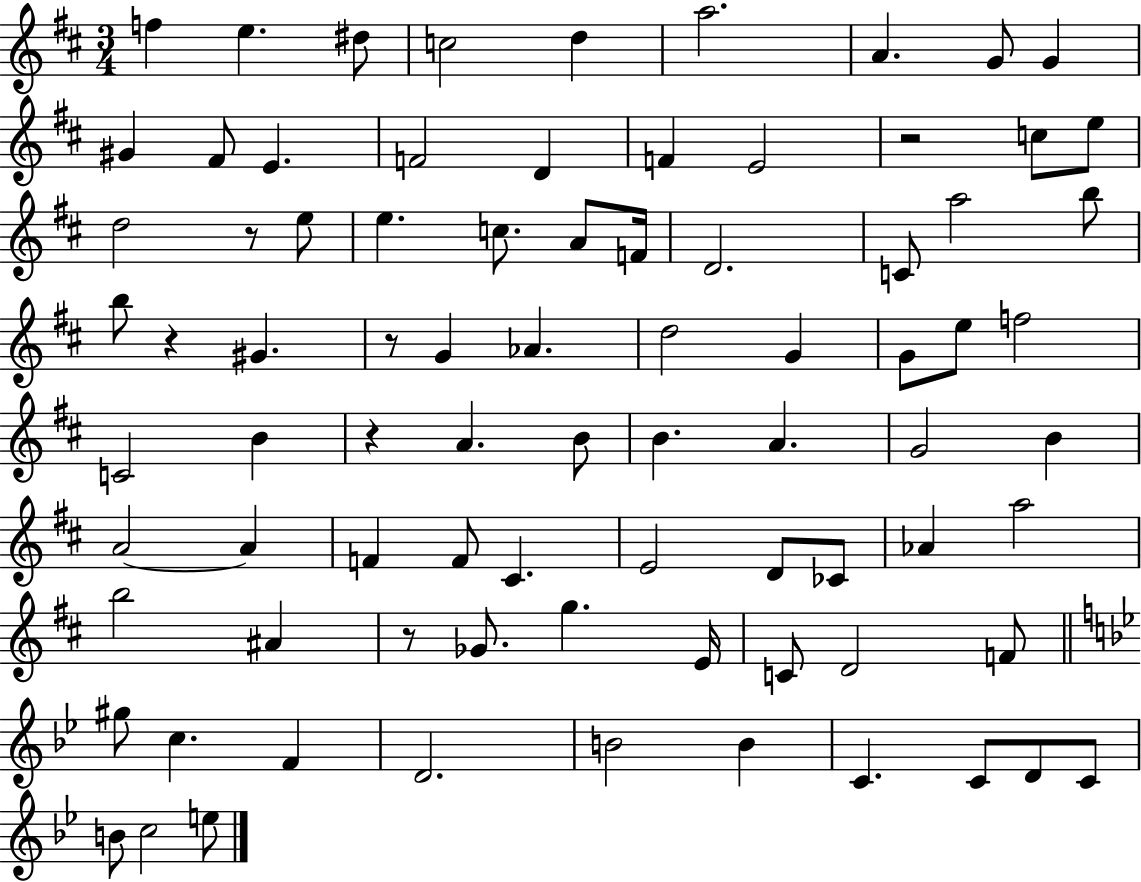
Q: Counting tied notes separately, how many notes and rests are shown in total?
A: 82